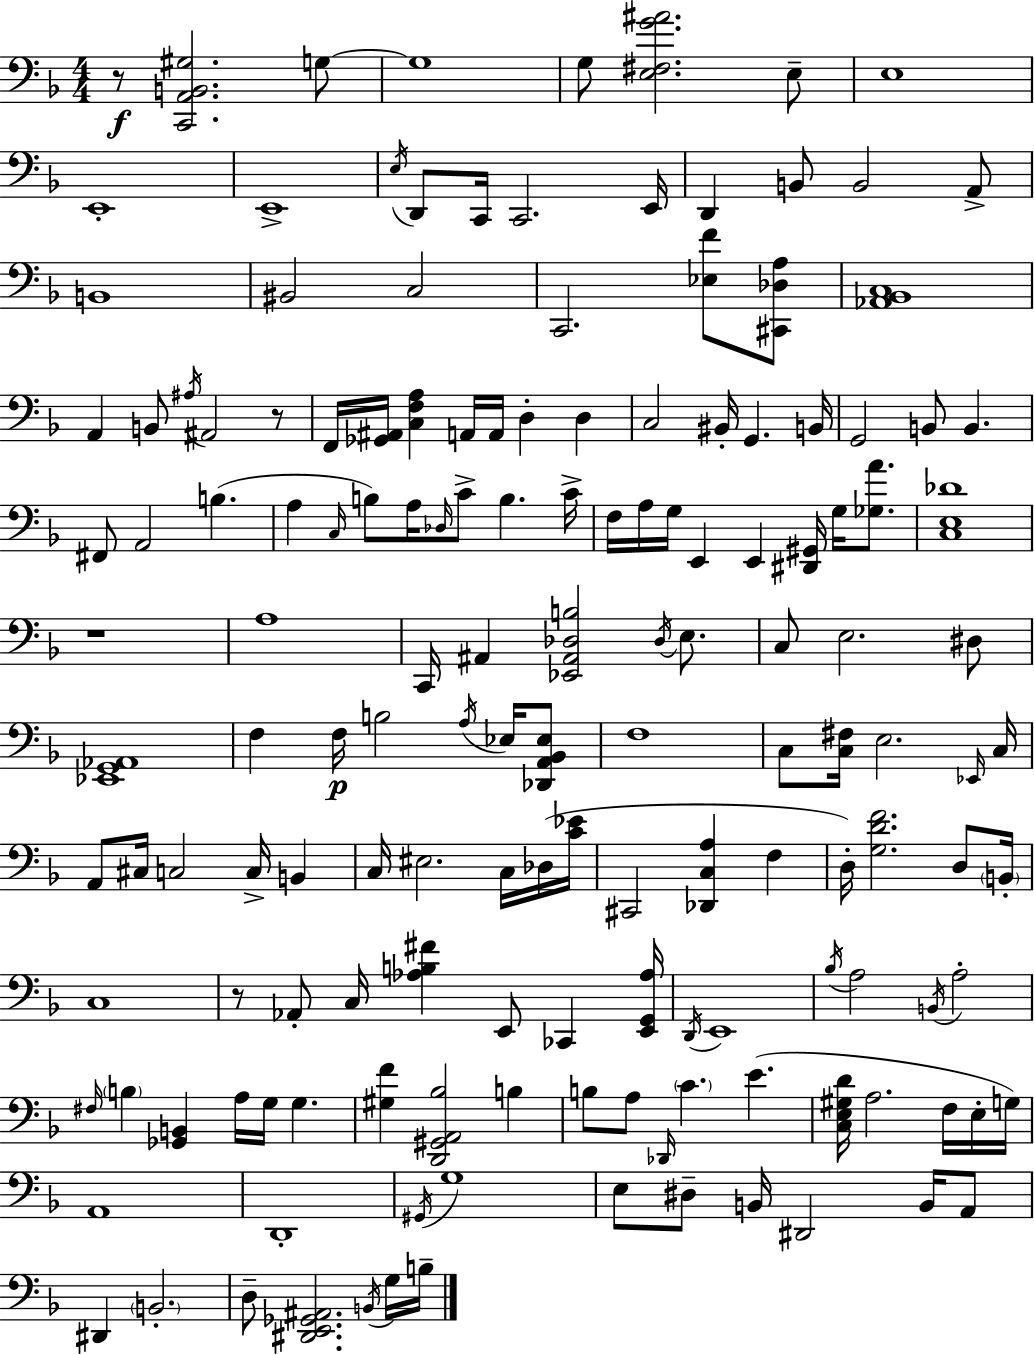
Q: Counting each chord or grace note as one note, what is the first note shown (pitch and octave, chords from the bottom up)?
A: [C2,A2,B2,G#3]